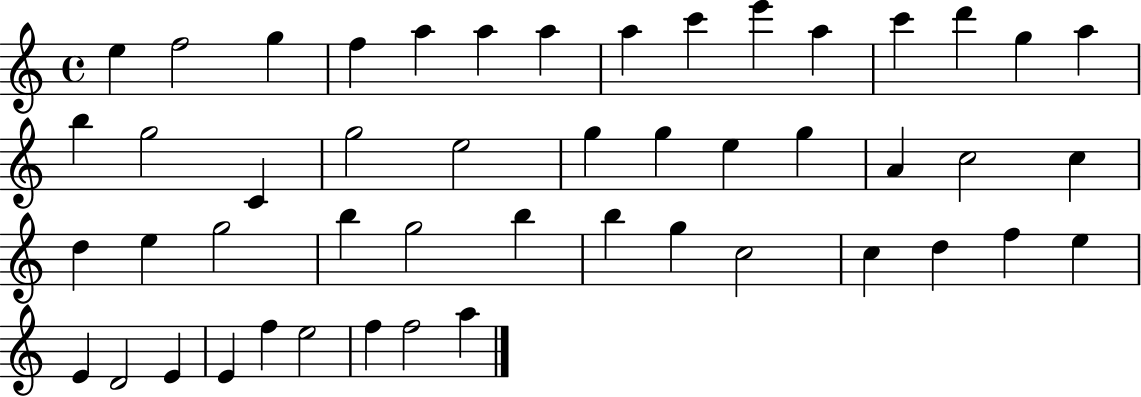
E5/q F5/h G5/q F5/q A5/q A5/q A5/q A5/q C6/q E6/q A5/q C6/q D6/q G5/q A5/q B5/q G5/h C4/q G5/h E5/h G5/q G5/q E5/q G5/q A4/q C5/h C5/q D5/q E5/q G5/h B5/q G5/h B5/q B5/q G5/q C5/h C5/q D5/q F5/q E5/q E4/q D4/h E4/q E4/q F5/q E5/h F5/q F5/h A5/q